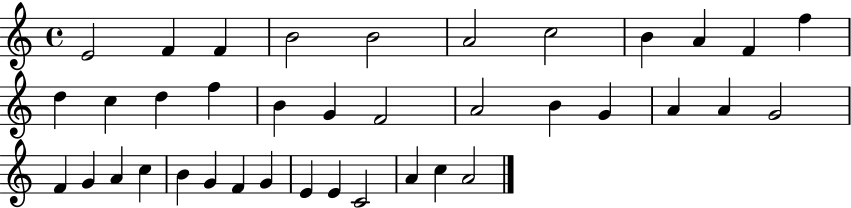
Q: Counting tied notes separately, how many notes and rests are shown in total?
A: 38